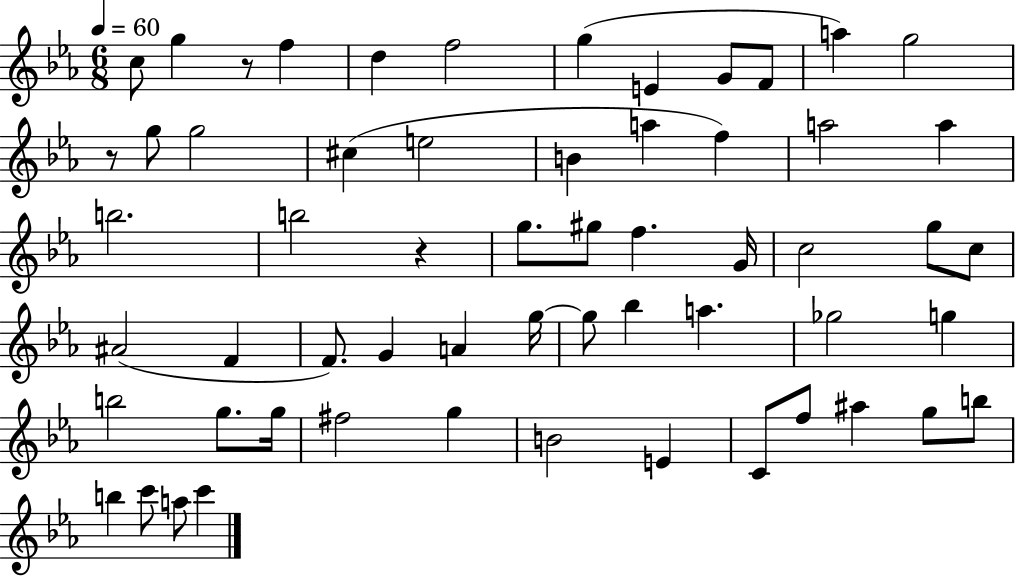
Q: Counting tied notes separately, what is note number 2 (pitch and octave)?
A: G5